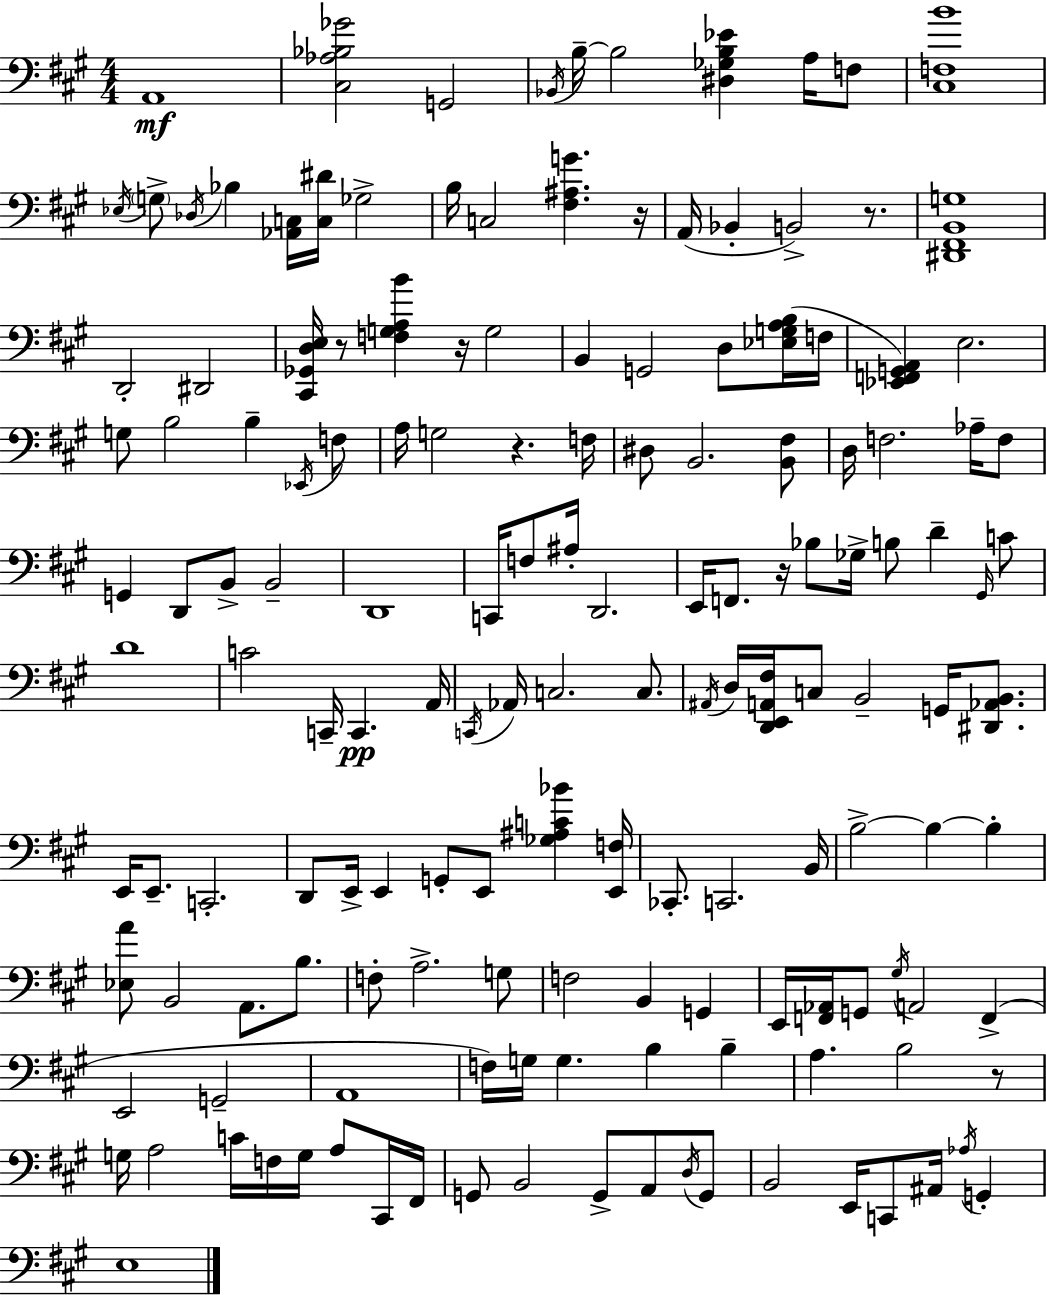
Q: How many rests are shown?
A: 7